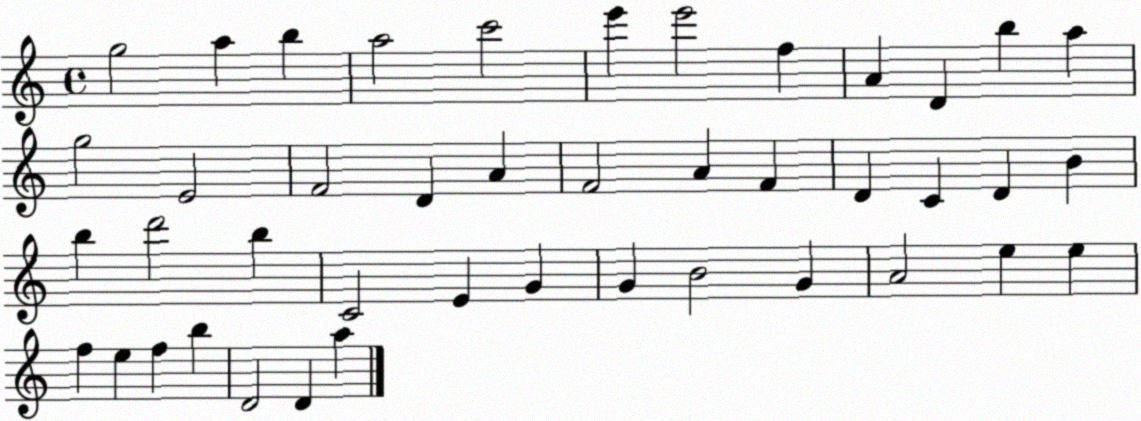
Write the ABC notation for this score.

X:1
T:
M:C
L:1/8
K:C
g4 a2 b2 | a4 c'4 | e'2 e'4 f2 | A2 D2 b2 a2 |
g4 E4 | F4 D2 A2 | F4 A2 F2 | D2 C2 D2 B2 |
b2 d'4 b2 | C4 E2 G2 | G2 B4 G2 | A4 e2 e2 |
f2 e2 f2 b2 | D4 D2 a2 |]